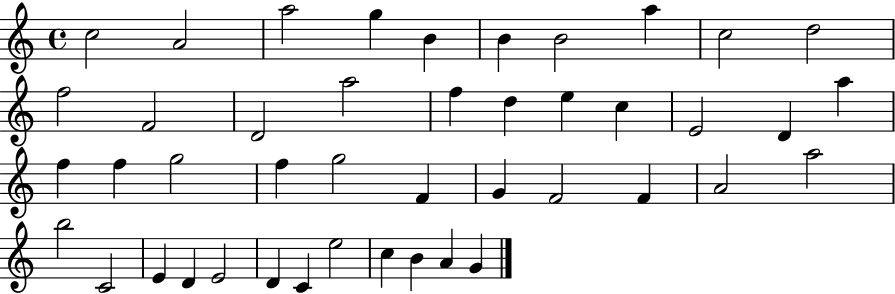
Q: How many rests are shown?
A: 0